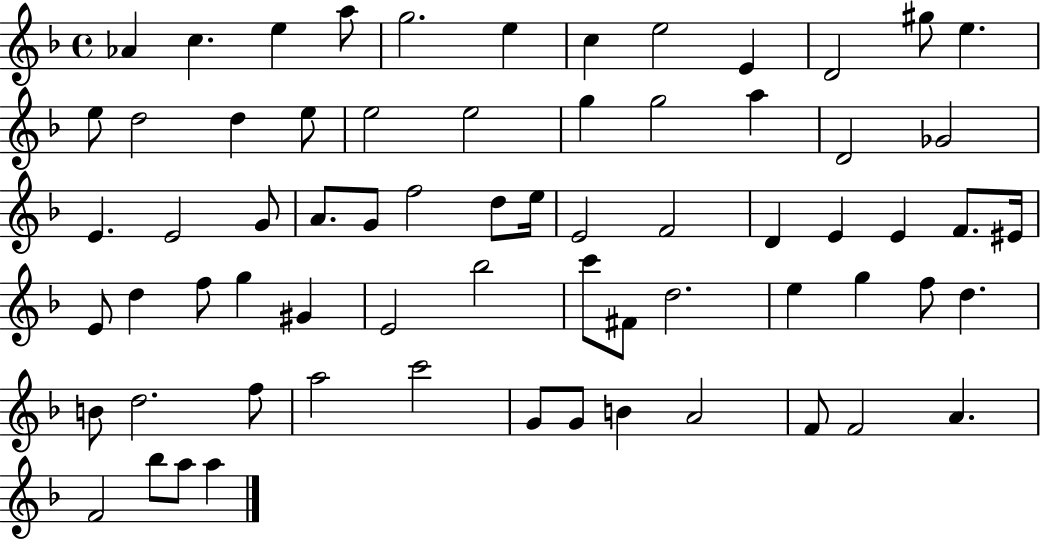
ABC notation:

X:1
T:
M:C
L:1/8
K:F
_A2 c3 e2 =a | g6 e2 | c2 e4 E2 | D4 ^g e3 |
e d4 d2 e | e4 e4 | g2 g4 a2 | D4 _G4 |
E3 E4 G | A3/2 G f4 d e/2 | E4 F4 | D2 E2 E2 F3/2 ^E/2 |
E d2 f g2 ^G2 | E4 b4 | c' ^F d6 | e2 g2 f d3 |
=B d6 f | a4 c'4 | G G =B2 A4 | F F4 A3 |
F4 b a a2 |]